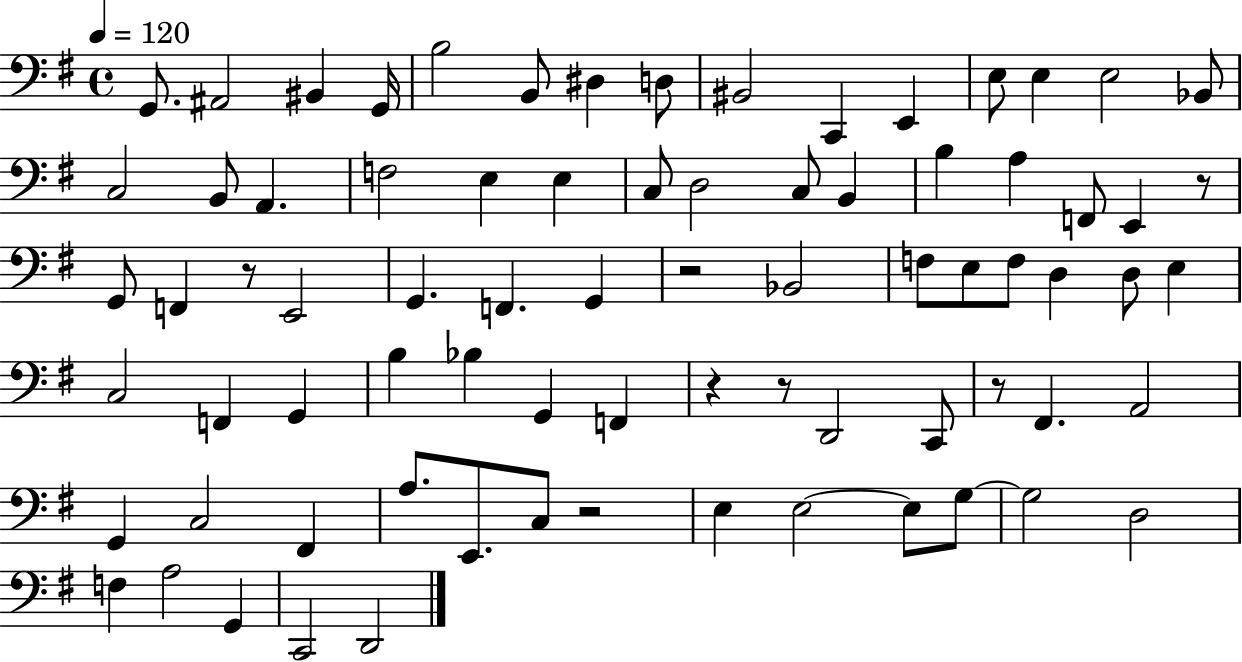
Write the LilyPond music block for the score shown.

{
  \clef bass
  \time 4/4
  \defaultTimeSignature
  \key g \major
  \tempo 4 = 120
  g,8. ais,2 bis,4 g,16 | b2 b,8 dis4 d8 | bis,2 c,4 e,4 | e8 e4 e2 bes,8 | \break c2 b,8 a,4. | f2 e4 e4 | c8 d2 c8 b,4 | b4 a4 f,8 e,4 r8 | \break g,8 f,4 r8 e,2 | g,4. f,4. g,4 | r2 bes,2 | f8 e8 f8 d4 d8 e4 | \break c2 f,4 g,4 | b4 bes4 g,4 f,4 | r4 r8 d,2 c,8 | r8 fis,4. a,2 | \break g,4 c2 fis,4 | a8. e,8. c8 r2 | e4 e2~ e8 g8~ | g2 d2 | \break f4 a2 g,4 | c,2 d,2 | \bar "|."
}